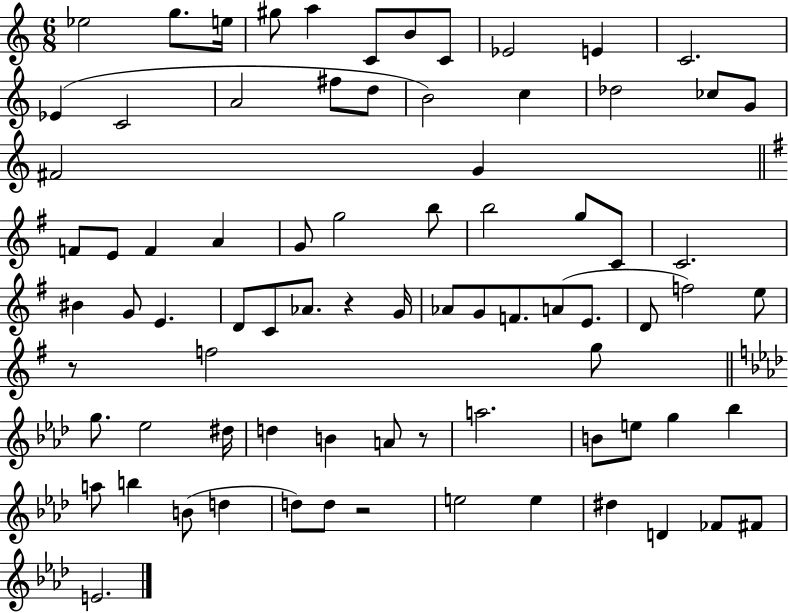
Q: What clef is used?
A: treble